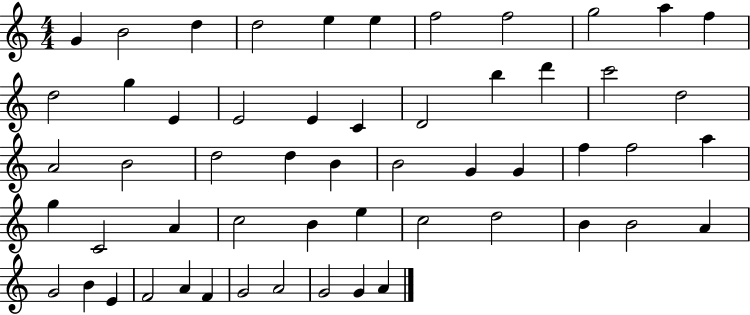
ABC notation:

X:1
T:
M:4/4
L:1/8
K:C
G2 B4 d2 | d4 e2 e2 | f4 f4 | g4 a2 f2 |
d4 g2 E2 | E4 E2 C2 | D4 b2 d'2 | c'4 d4 |
A4 B4 | d4 d2 B2 | B4 G2 G2 | f2 f4 a2 |
g2 C4 A2 | c4 B2 e2 | c4 d4 | B2 B4 A2 |
G4 B2 E2 | F4 A2 F2 | G4 A4 | G4 G2 A2 |]